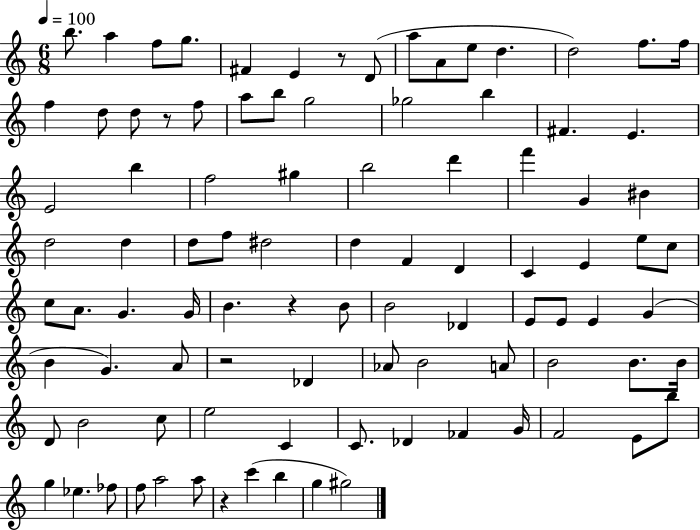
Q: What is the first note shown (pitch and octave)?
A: B5